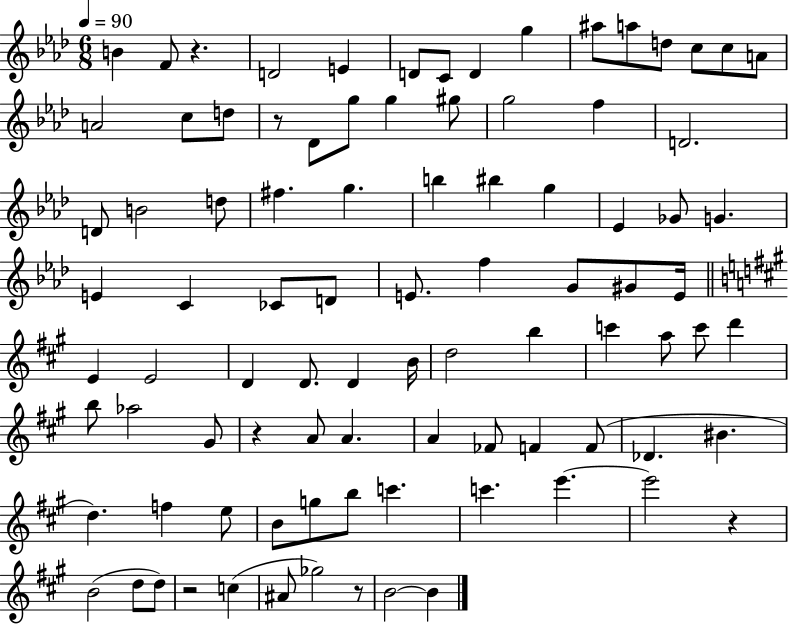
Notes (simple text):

B4/q F4/e R/q. D4/h E4/q D4/e C4/e D4/q G5/q A#5/e A5/e D5/e C5/e C5/e A4/e A4/h C5/e D5/e R/e Db4/e G5/e G5/q G#5/e G5/h F5/q D4/h. D4/e B4/h D5/e F#5/q. G5/q. B5/q B#5/q G5/q Eb4/q Gb4/e G4/q. E4/q C4/q Cb4/e D4/e E4/e. F5/q G4/e G#4/e E4/s E4/q E4/h D4/q D4/e. D4/q B4/s D5/h B5/q C6/q A5/e C6/e D6/q B5/e Ab5/h G#4/e R/q A4/e A4/q. A4/q Fb4/e F4/q F4/e Db4/q. B#4/q. D5/q. F5/q E5/e B4/e G5/e B5/e C6/q. C6/q. E6/q. E6/h R/q B4/h D5/e D5/e R/h C5/q A#4/e Gb5/h R/e B4/h B4/q